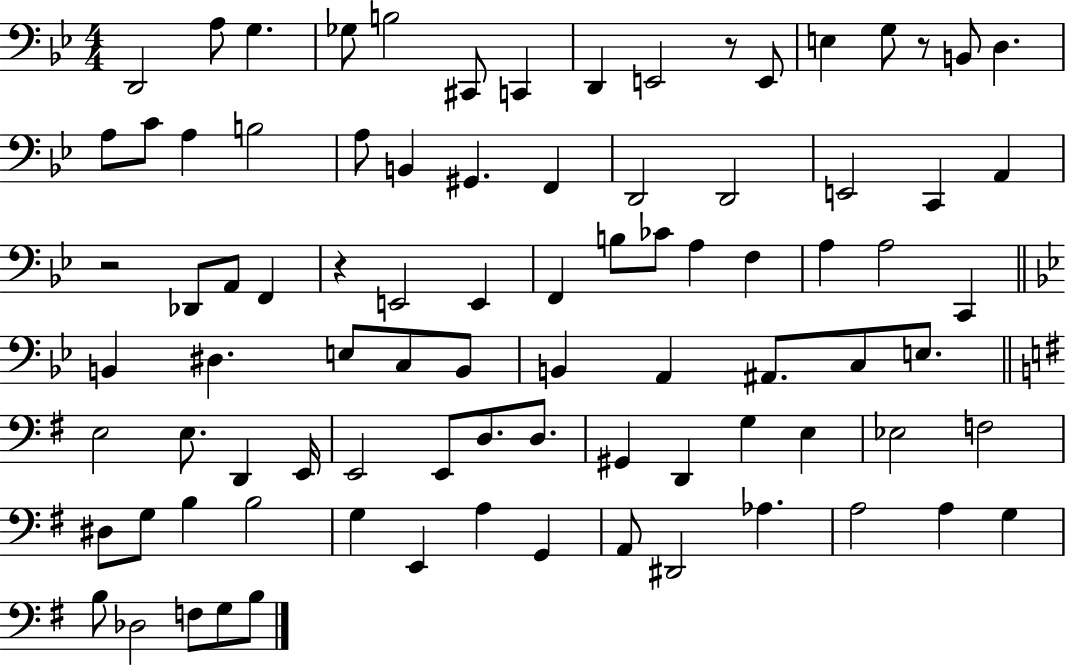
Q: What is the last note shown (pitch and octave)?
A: B3